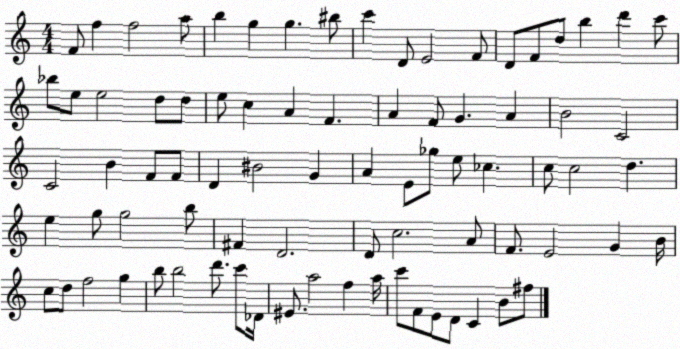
X:1
T:
M:4/4
L:1/8
K:C
F f2 f4 a | b2 g2 g3 ^b | c'2 D E4 F | D F d b2 d'2 c' |
_b e e4 d d | e c2 A2 F3 | A2 F G3 A2 | B4 C4 |
C4 B2 F F | D2 ^B4 G2 | A2 E _g e _c3 | c c4 d3 |
e2 g g4 b | ^F2 D6 | D c6 A | F3/2 E4 G2 B/2 |
c d f4 g2 | b b4 d'3/2 c' _D/2 | ^E3/2 a4 f2 a/2 | c' F E D C2 B ^f |]